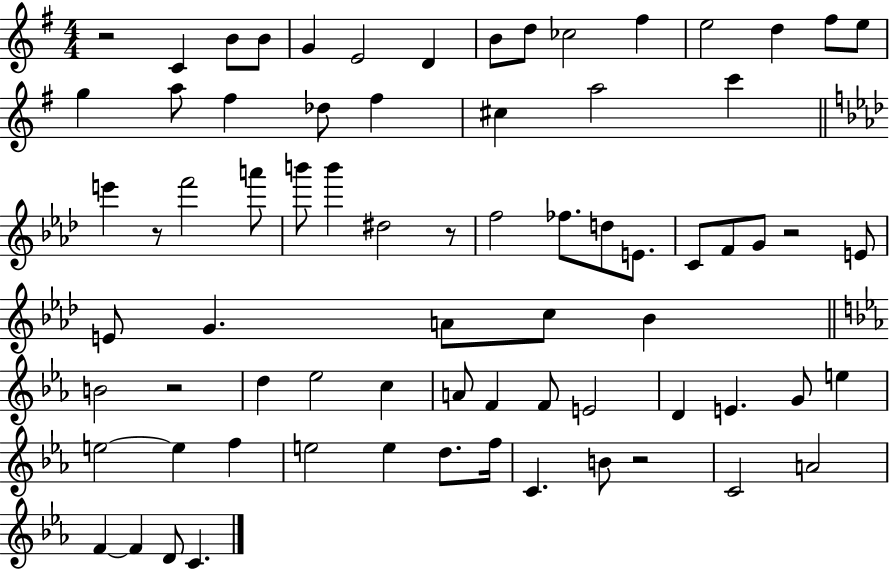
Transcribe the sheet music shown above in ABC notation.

X:1
T:
M:4/4
L:1/8
K:G
z4 C2 B B | G2 E4 D2 | B d _c4 f2 | e4 d2 f e |
g2 a f2 _d f2 | ^c2 a4 =c'2 ||
K:Fm
=e'2 z f'4 =a' | =b' =b'2 ^d4 z | f4 _f3/2 =d =E3/2 | C F G z4 =E |
=E G3 =A c B2 ||
K:Cm
=B4 z4 | d2 e4 c2 | =A F2 F =E4 | D2 =E3 G =e2 |
=e4- =e2 f2 | =e4 =e2 d3/2 f/2 | C3 =B z4 | C4 =A4 |
F2- F2 D C3 |]